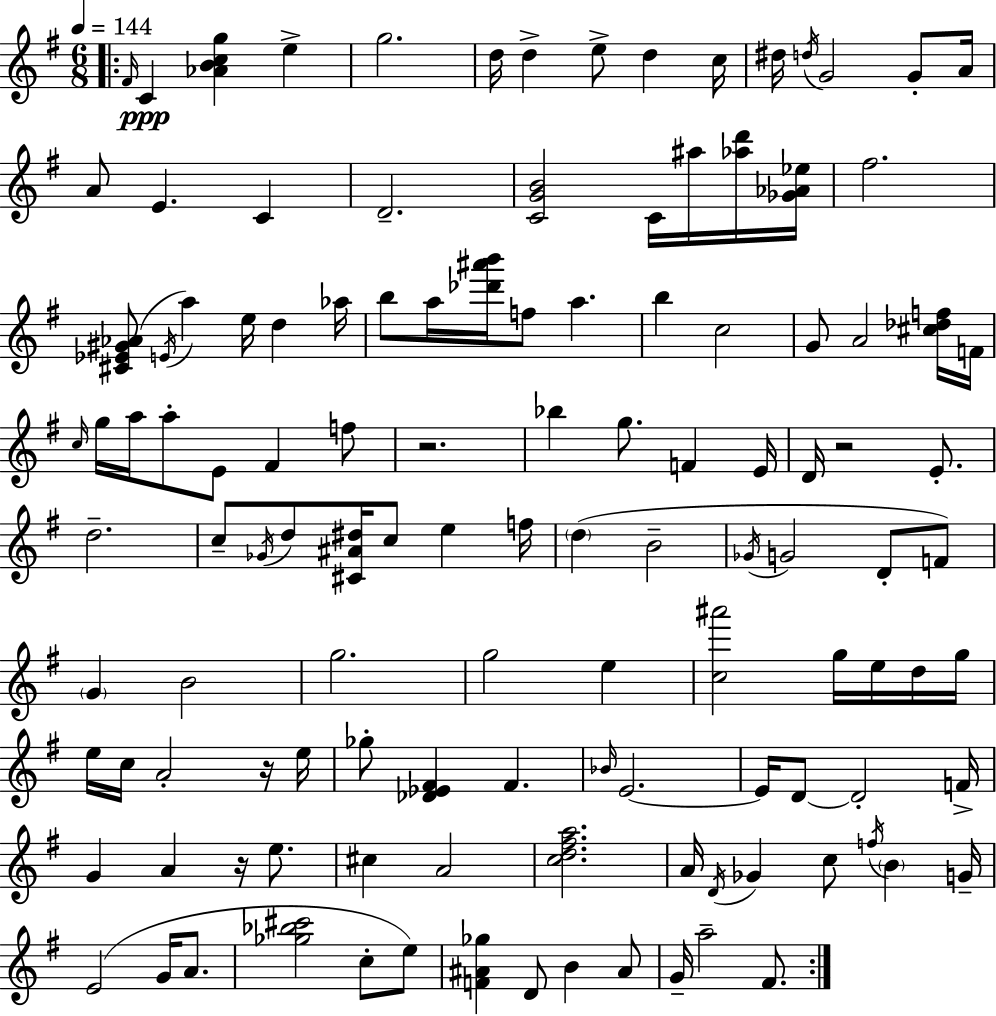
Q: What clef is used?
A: treble